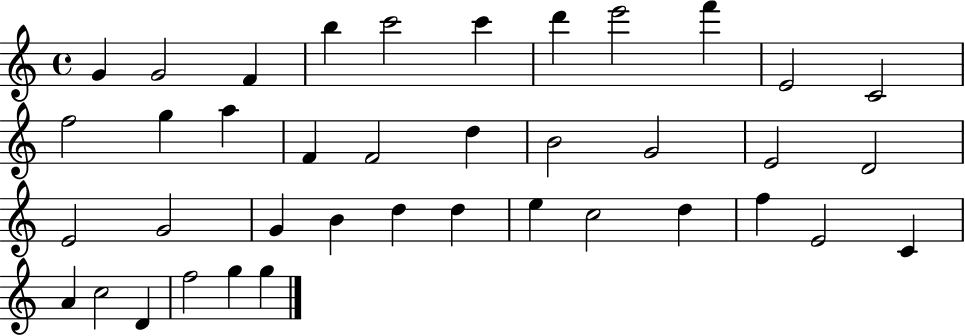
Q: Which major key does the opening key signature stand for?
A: C major